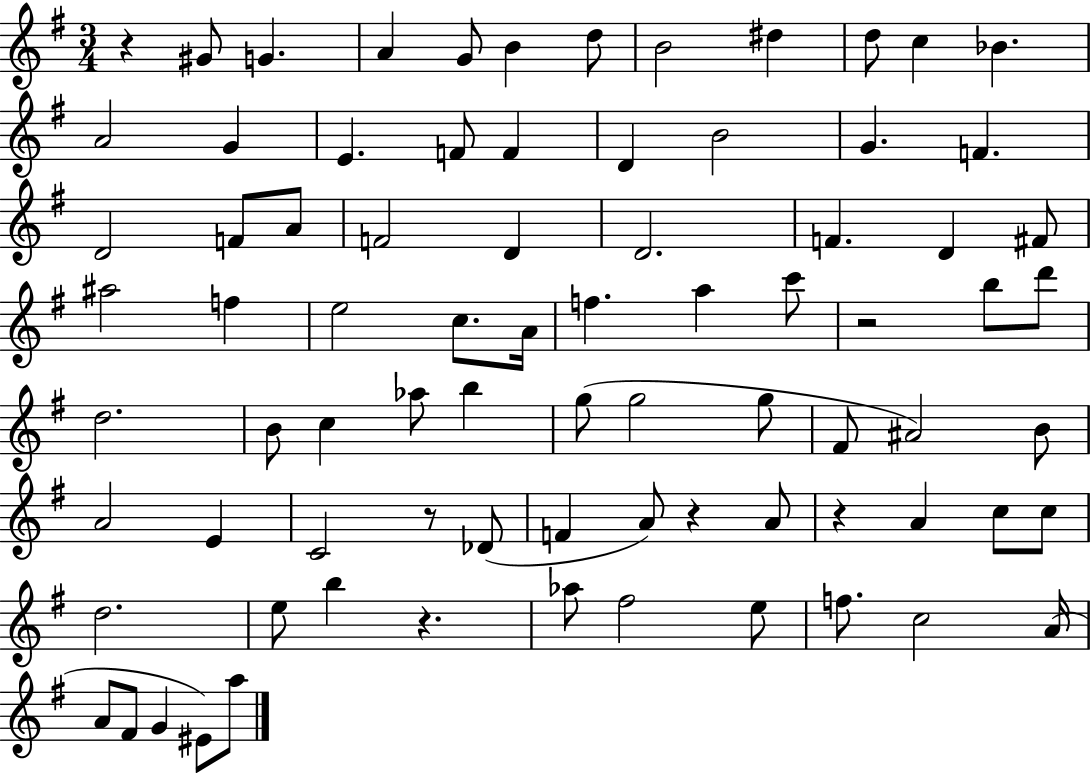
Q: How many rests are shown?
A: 6